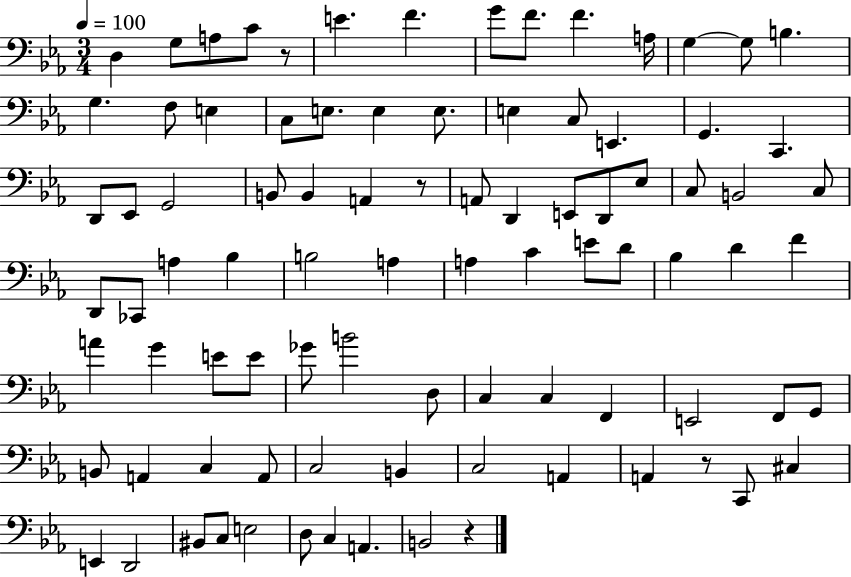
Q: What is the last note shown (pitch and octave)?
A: B2